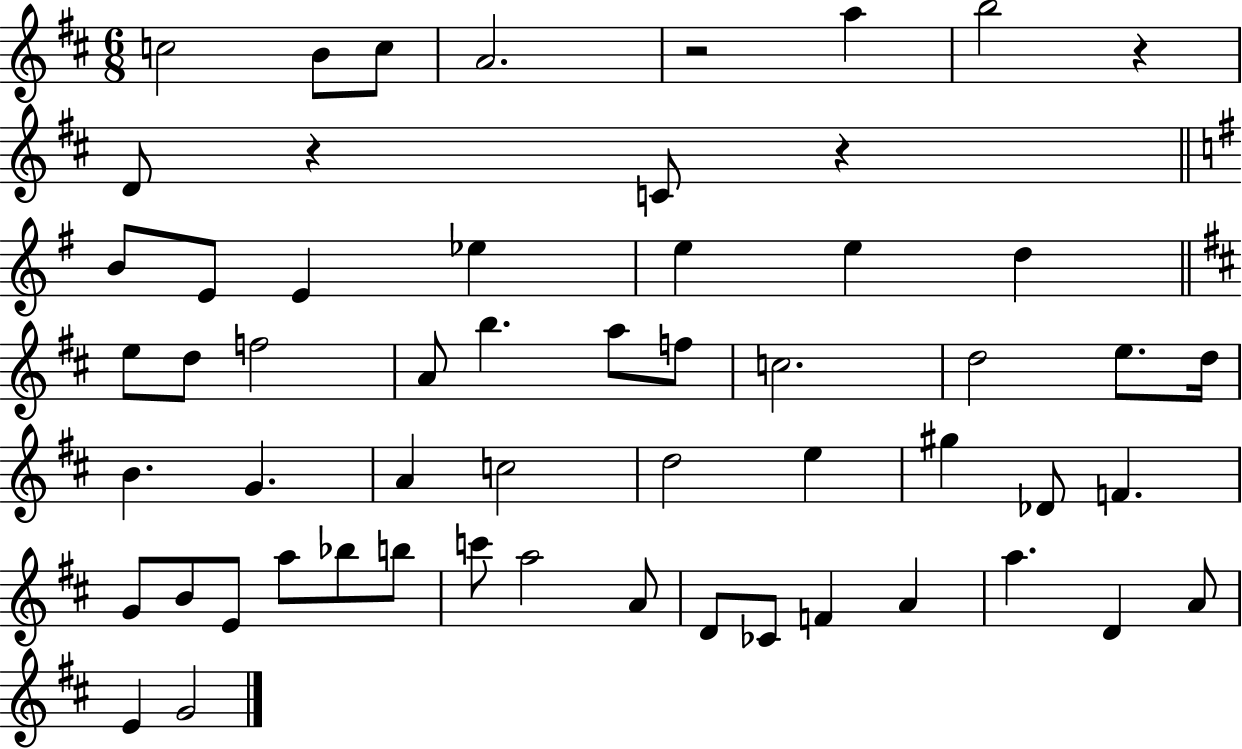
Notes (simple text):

C5/h B4/e C5/e A4/h. R/h A5/q B5/h R/q D4/e R/q C4/e R/q B4/e E4/e E4/q Eb5/q E5/q E5/q D5/q E5/e D5/e F5/h A4/e B5/q. A5/e F5/e C5/h. D5/h E5/e. D5/s B4/q. G4/q. A4/q C5/h D5/h E5/q G#5/q Db4/e F4/q. G4/e B4/e E4/e A5/e Bb5/e B5/e C6/e A5/h A4/e D4/e Cb4/e F4/q A4/q A5/q. D4/q A4/e E4/q G4/h